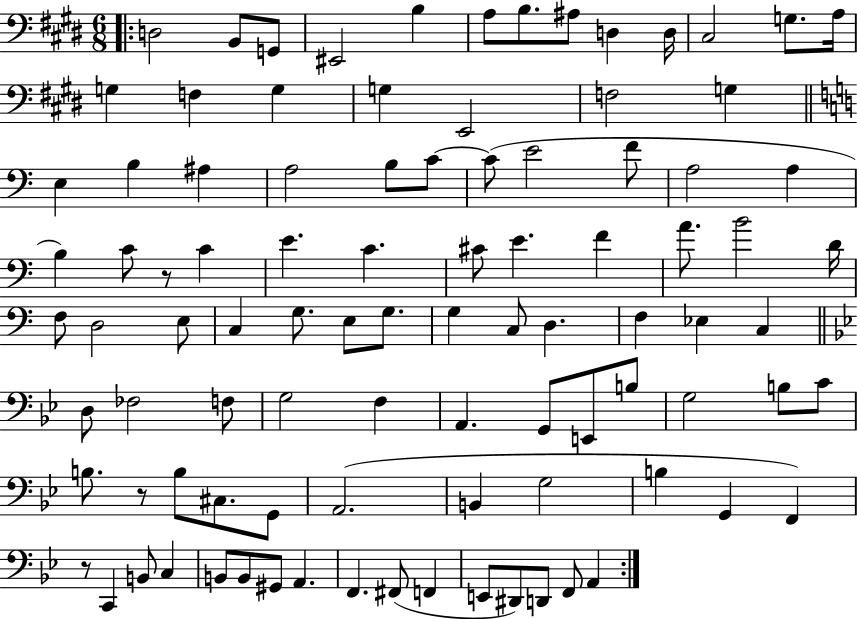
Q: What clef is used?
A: bass